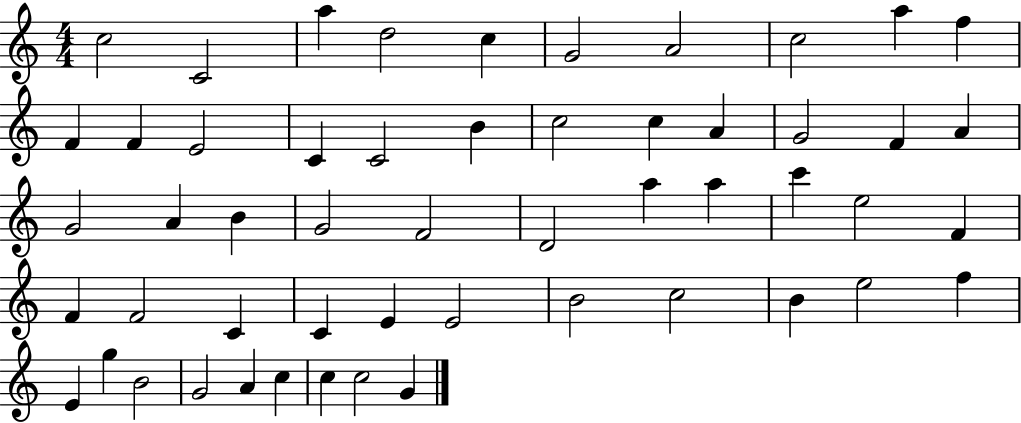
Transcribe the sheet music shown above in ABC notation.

X:1
T:
M:4/4
L:1/8
K:C
c4 C4 | a2 d4 c2 | G4 A4 | c4 a2 f2 |
F2 F2 E4 | C2 C4 B2 | c4 c2 A2 | G4 F2 A2 |
G4 A2 B2 | G4 F4 | D4 a2 a2 | c'2 e4 F2 |
F2 F4 C2 | C2 E2 E4 | B4 c4 | B2 e4 f2 |
E2 g2 B4 | G4 A2 c2 | c2 c4 G2 |]